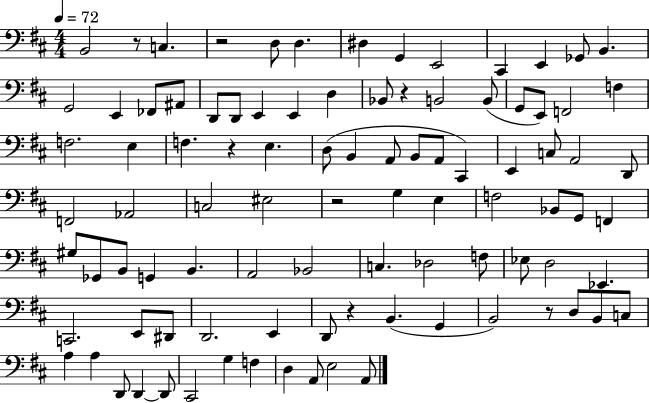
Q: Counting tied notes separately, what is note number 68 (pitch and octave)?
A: D2